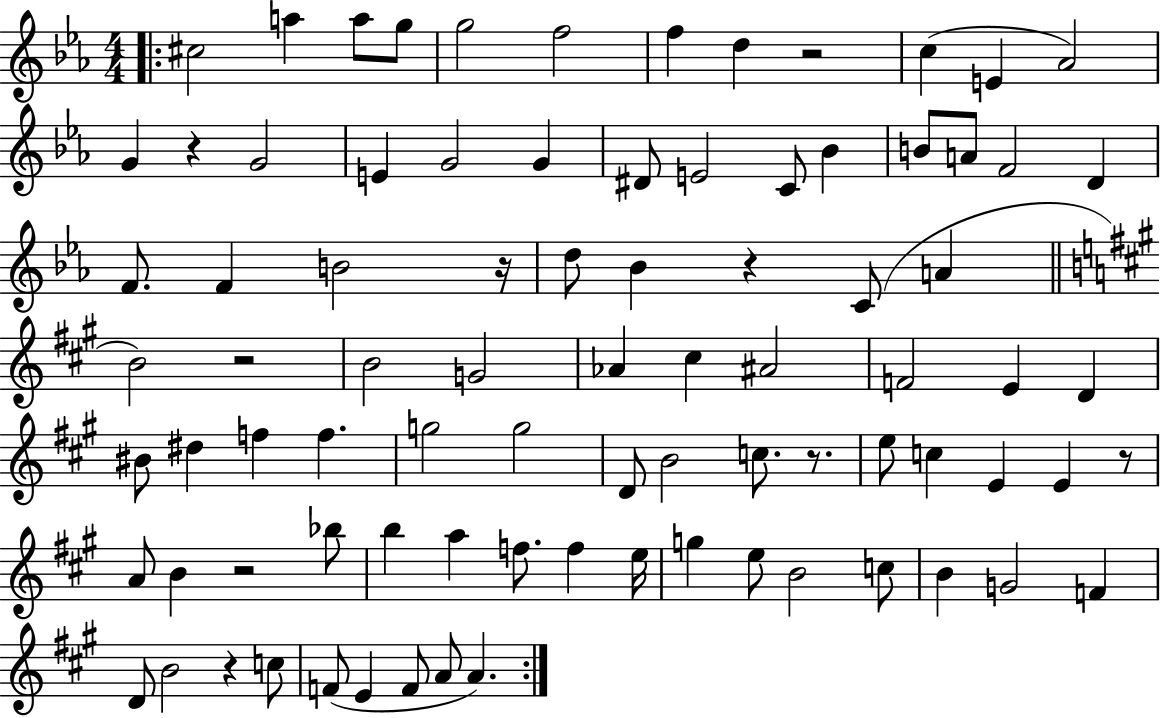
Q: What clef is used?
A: treble